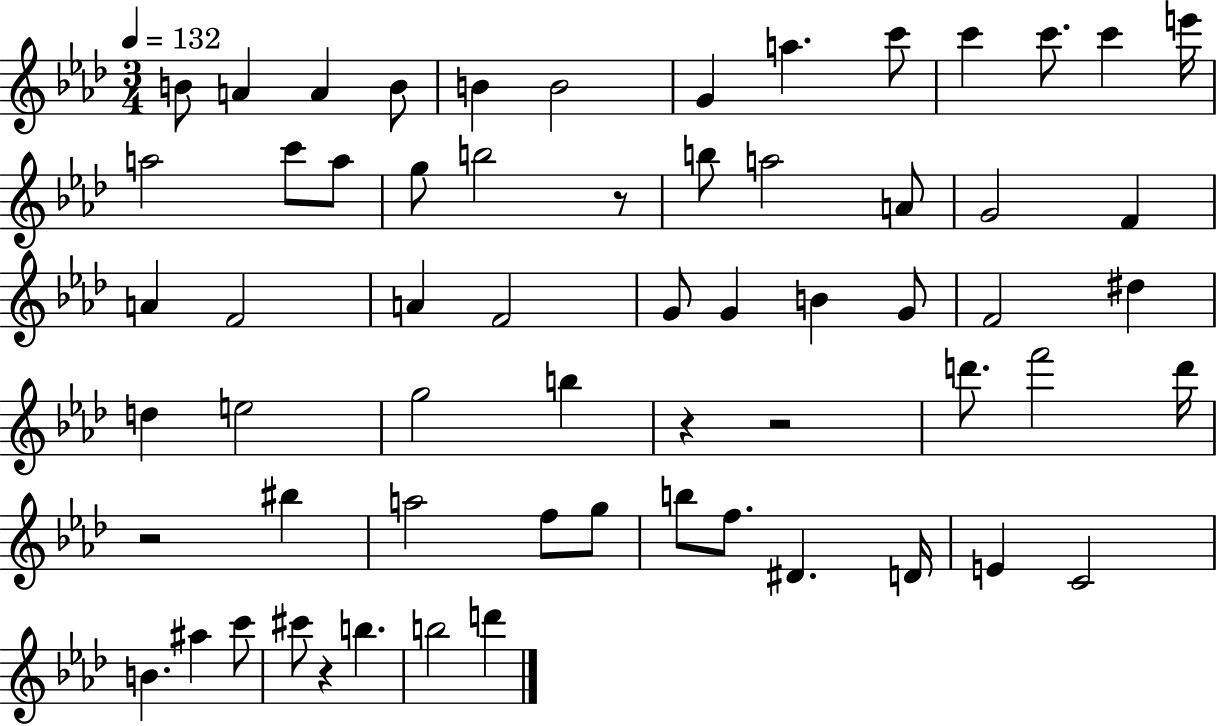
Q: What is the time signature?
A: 3/4